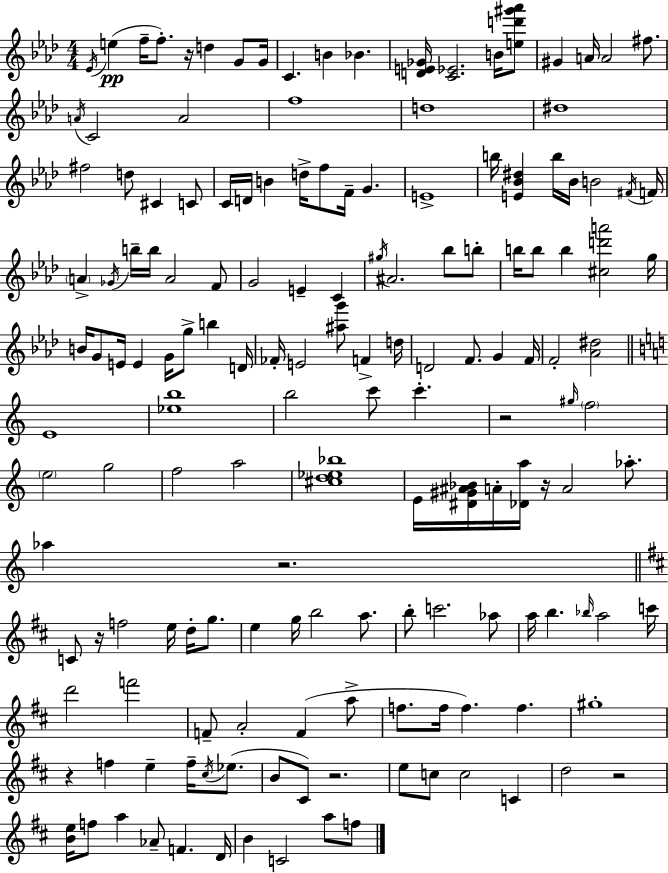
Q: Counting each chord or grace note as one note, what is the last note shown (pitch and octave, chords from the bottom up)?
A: F5